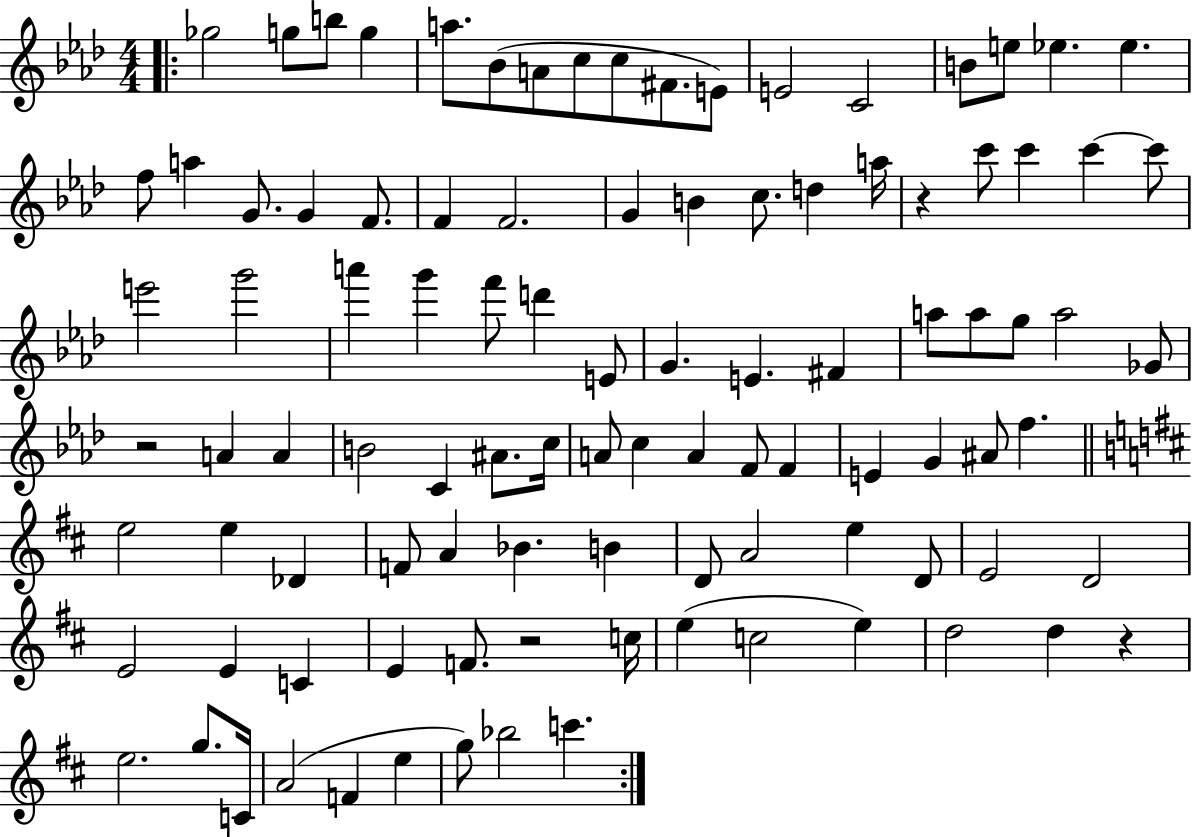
{
  \clef treble
  \numericTimeSignature
  \time 4/4
  \key aes \major
  \repeat volta 2 { \bar ".|:" ges''2 g''8 b''8 g''4 | a''8. bes'8( a'8 c''8 c''8 fis'8. e'8) | e'2 c'2 | b'8 e''8 ees''4. ees''4. | \break f''8 a''4 g'8. g'4 f'8. | f'4 f'2. | g'4 b'4 c''8. d''4 a''16 | r4 c'''8 c'''4 c'''4~ c'''8 | \break e'''2 g'''2 | a'''4 g'''4 f'''8 d'''4 e'8 | g'4. e'4. fis'4 | a''8 a''8 g''8 a''2 ges'8 | \break r2 a'4 a'4 | b'2 c'4 ais'8. c''16 | a'8 c''4 a'4 f'8 f'4 | e'4 g'4 ais'8 f''4. | \break \bar "||" \break \key b \minor e''2 e''4 des'4 | f'8 a'4 bes'4. b'4 | d'8 a'2 e''4 d'8 | e'2 d'2 | \break e'2 e'4 c'4 | e'4 f'8. r2 c''16 | e''4( c''2 e''4) | d''2 d''4 r4 | \break e''2. g''8. c'16 | a'2( f'4 e''4 | g''8) bes''2 c'''4. | }
}